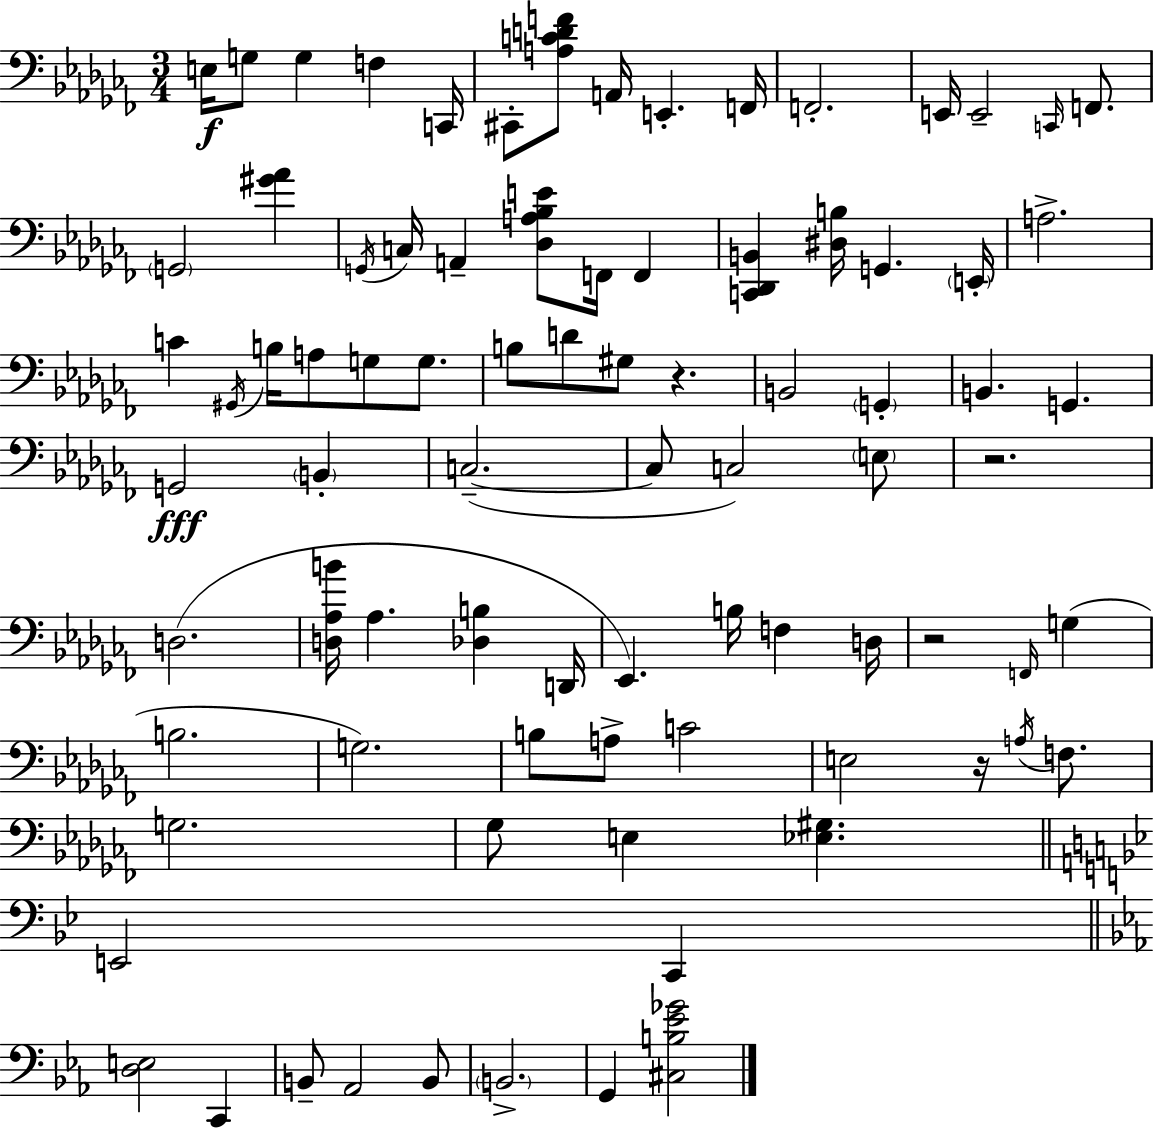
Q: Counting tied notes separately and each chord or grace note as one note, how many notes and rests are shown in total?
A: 84